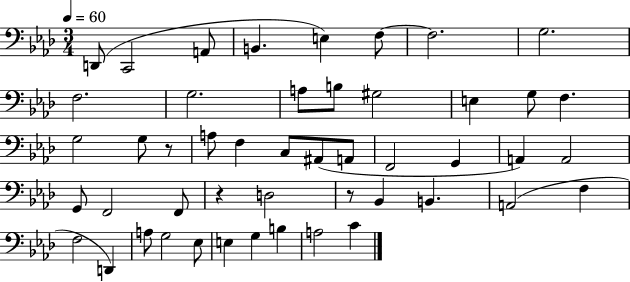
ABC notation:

X:1
T:
M:3/4
L:1/8
Q:1/4=60
K:Ab clef=bass
(=D,, C,,4 =A,, | =B,,3 =E,2) F,- | F,6 | G,6 |
F,6 | G,6 | =A, =B, ^G,4 | =E,2 G, F,3 |
G,4 G, z | =A, F,2 C, (^A,, =A,, | F,,4 G,,2 | =A,,2) =A,,4 |
G,, F,,4 F,, | z2 =D,4 | z B,,2 =B,,3 | (=A,,4 F,2 |
F,4 =D,,2) | =A, G,4 E, | =E,2 G,2 =B,2 | =A,4 C2 |]